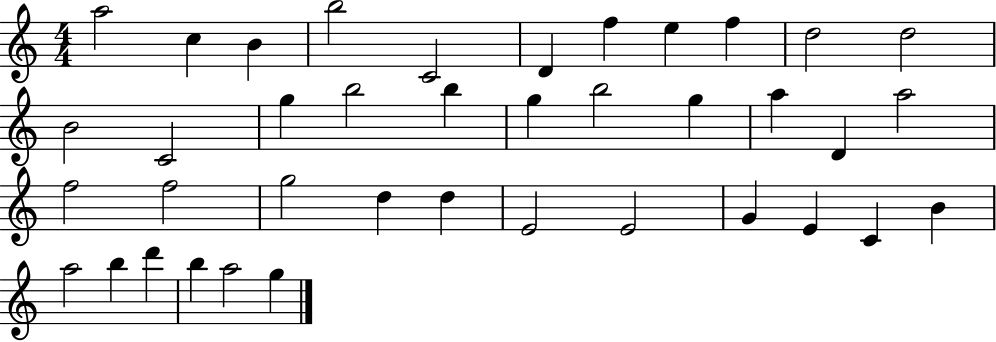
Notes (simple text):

A5/h C5/q B4/q B5/h C4/h D4/q F5/q E5/q F5/q D5/h D5/h B4/h C4/h G5/q B5/h B5/q G5/q B5/h G5/q A5/q D4/q A5/h F5/h F5/h G5/h D5/q D5/q E4/h E4/h G4/q E4/q C4/q B4/q A5/h B5/q D6/q B5/q A5/h G5/q